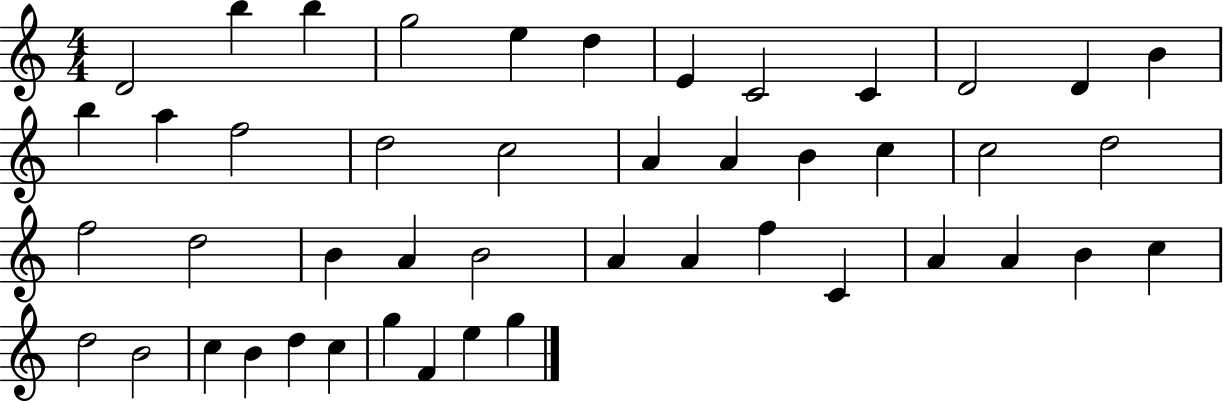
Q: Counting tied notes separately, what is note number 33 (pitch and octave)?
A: A4